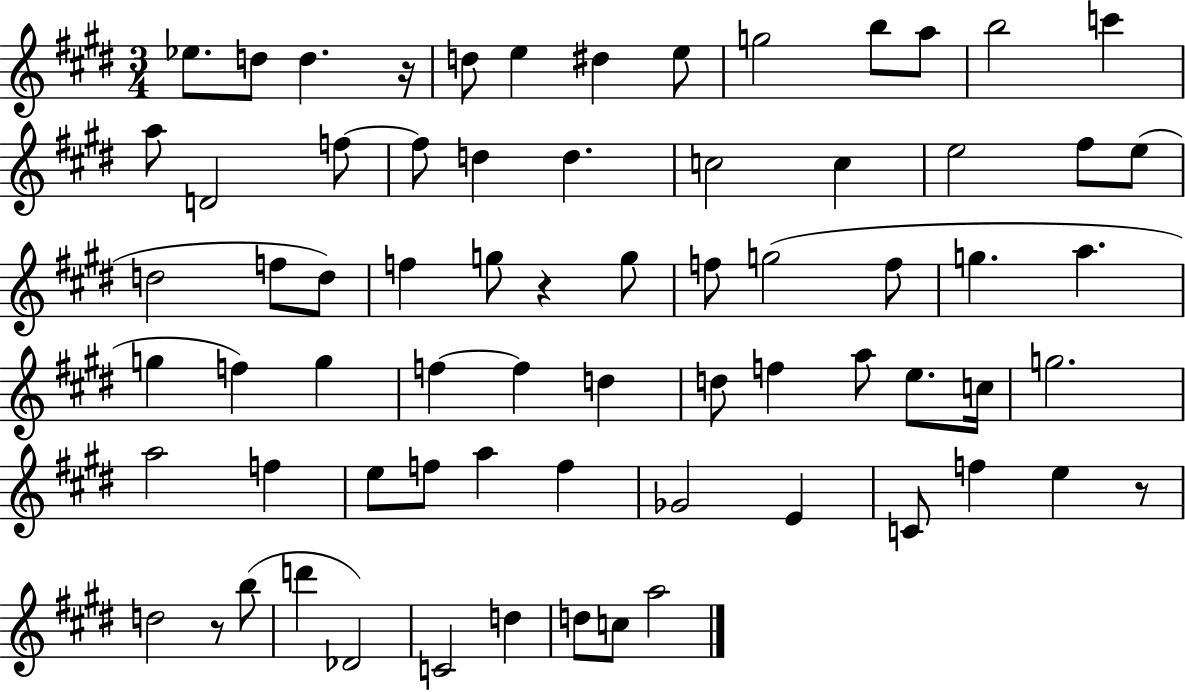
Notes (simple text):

Eb5/e. D5/e D5/q. R/s D5/e E5/q D#5/q E5/e G5/h B5/e A5/e B5/h C6/q A5/e D4/h F5/e F5/e D5/q D5/q. C5/h C5/q E5/h F#5/e E5/e D5/h F5/e D5/e F5/q G5/e R/q G5/e F5/e G5/h F5/e G5/q. A5/q. G5/q F5/q G5/q F5/q F5/q D5/q D5/e F5/q A5/e E5/e. C5/s G5/h. A5/h F5/q E5/e F5/e A5/q F5/q Gb4/h E4/q C4/e F5/q E5/q R/e D5/h R/e B5/e D6/q Db4/h C4/h D5/q D5/e C5/e A5/h